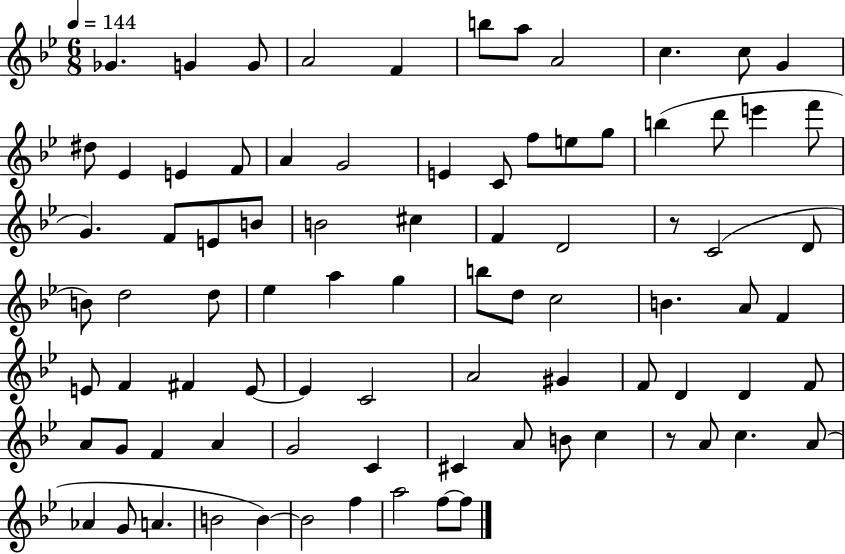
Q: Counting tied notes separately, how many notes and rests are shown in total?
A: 85